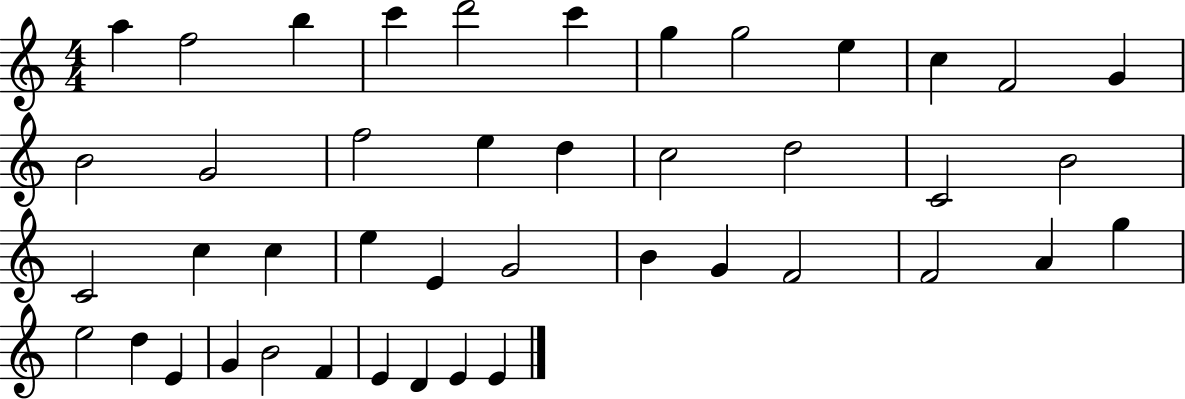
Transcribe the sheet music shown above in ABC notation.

X:1
T:
M:4/4
L:1/8
K:C
a2 f4 b2 | c'2 d'4 c'2 | g2 g4 e2 | c2 F4 G2 |
B4 G4 | f4 e2 d2 | c4 d4 | C4 B4 |
C4 c2 c2 | e2 E2 G4 | B2 G2 F4 | F4 A2 g2 |
e4 d2 E2 | G2 B4 F2 | E2 D2 E2 E2 |]